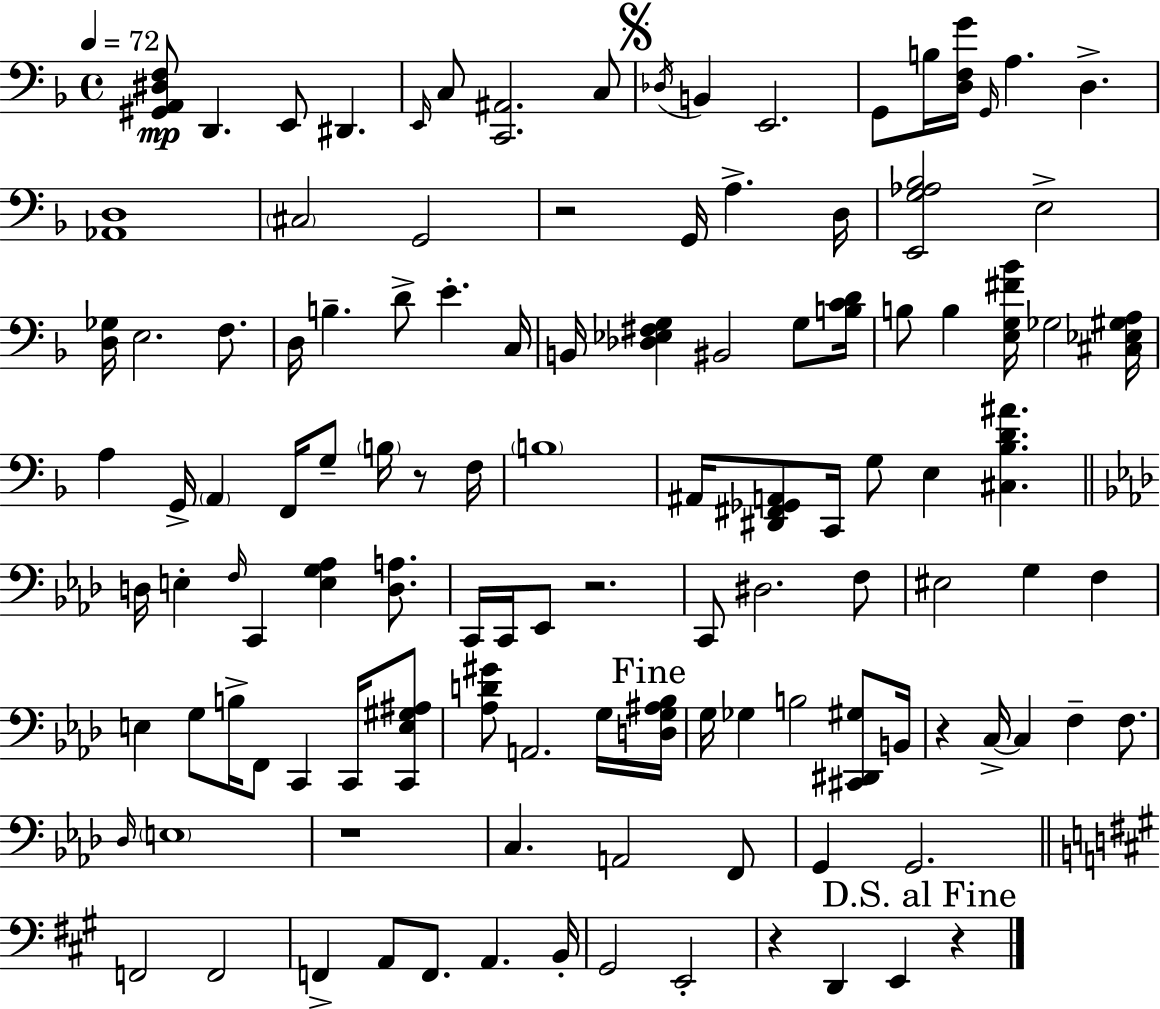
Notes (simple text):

[G#2,A2,D#3,F3]/e D2/q. E2/e D#2/q. {E2/s} C3/e [C2,A#2]/h. C3/e {Db3/s} B2/q E2/h. G2/e B3/s [D3,F3,G4]/s {G2/s} A3/q. D3/q. [Ab2,D3]/w C#3/h G2/h R/h G2/s A3/q. D3/s [E2,G3,Ab3,Bb3]/h E3/h [D3,Gb3]/s E3/h. F3/e. D3/s B3/q. D4/e E4/q. C3/s B2/s [Db3,Eb3,F#3,G3]/q B#2/h G3/e [B3,C4,D4]/s B3/e B3/q [E3,G3,F#4,Bb4]/s Gb3/h [C#3,Eb3,G#3,A3]/s A3/q G2/s A2/q F2/s G3/e B3/s R/e F3/s B3/w A#2/s [D#2,F#2,Gb2,A2]/e C2/s G3/e E3/q [C#3,Bb3,D4,A#4]/q. D3/s E3/q {F3/s} C2/q [E3,G3,Ab3]/q [D3,A3]/e. C2/s C2/s Eb2/e R/h. C2/e D#3/h. F3/e E#3/h G3/q F3/q E3/q G3/e B3/s F2/e C2/q C2/s [C2,E3,G#3,A#3]/e [Ab3,D4,G#4]/e A2/h. G3/s [D3,G3,A#3,Bb3]/s G3/s Gb3/q B3/h [C#2,D#2,G#3]/e B2/s R/q C3/s C3/q F3/q F3/e. {Db3/s} E3/w R/w C3/q. A2/h F2/e G2/q G2/h. F2/h F2/h F2/q A2/e F2/e. A2/q. B2/s G#2/h E2/h R/q D2/q E2/q R/q